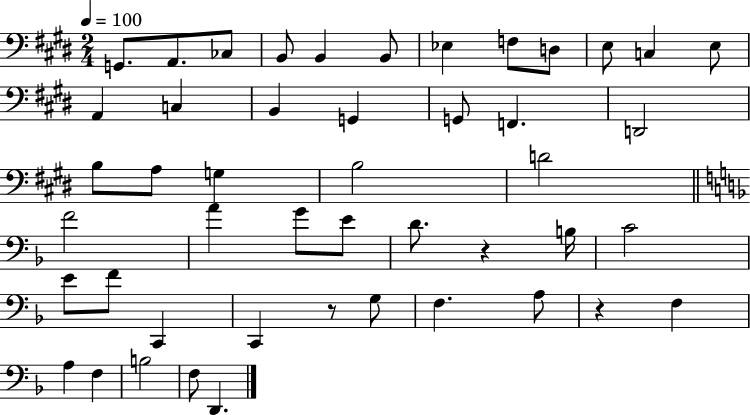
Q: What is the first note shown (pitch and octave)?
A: G2